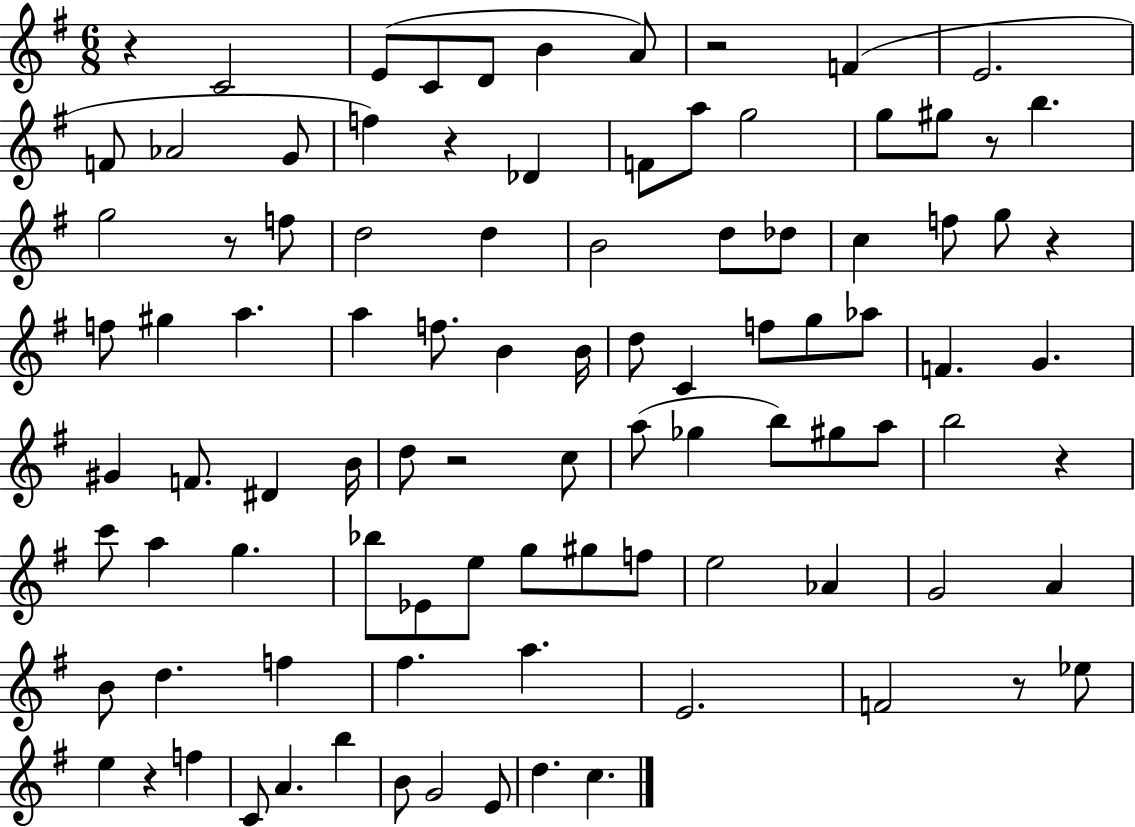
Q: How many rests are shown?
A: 10